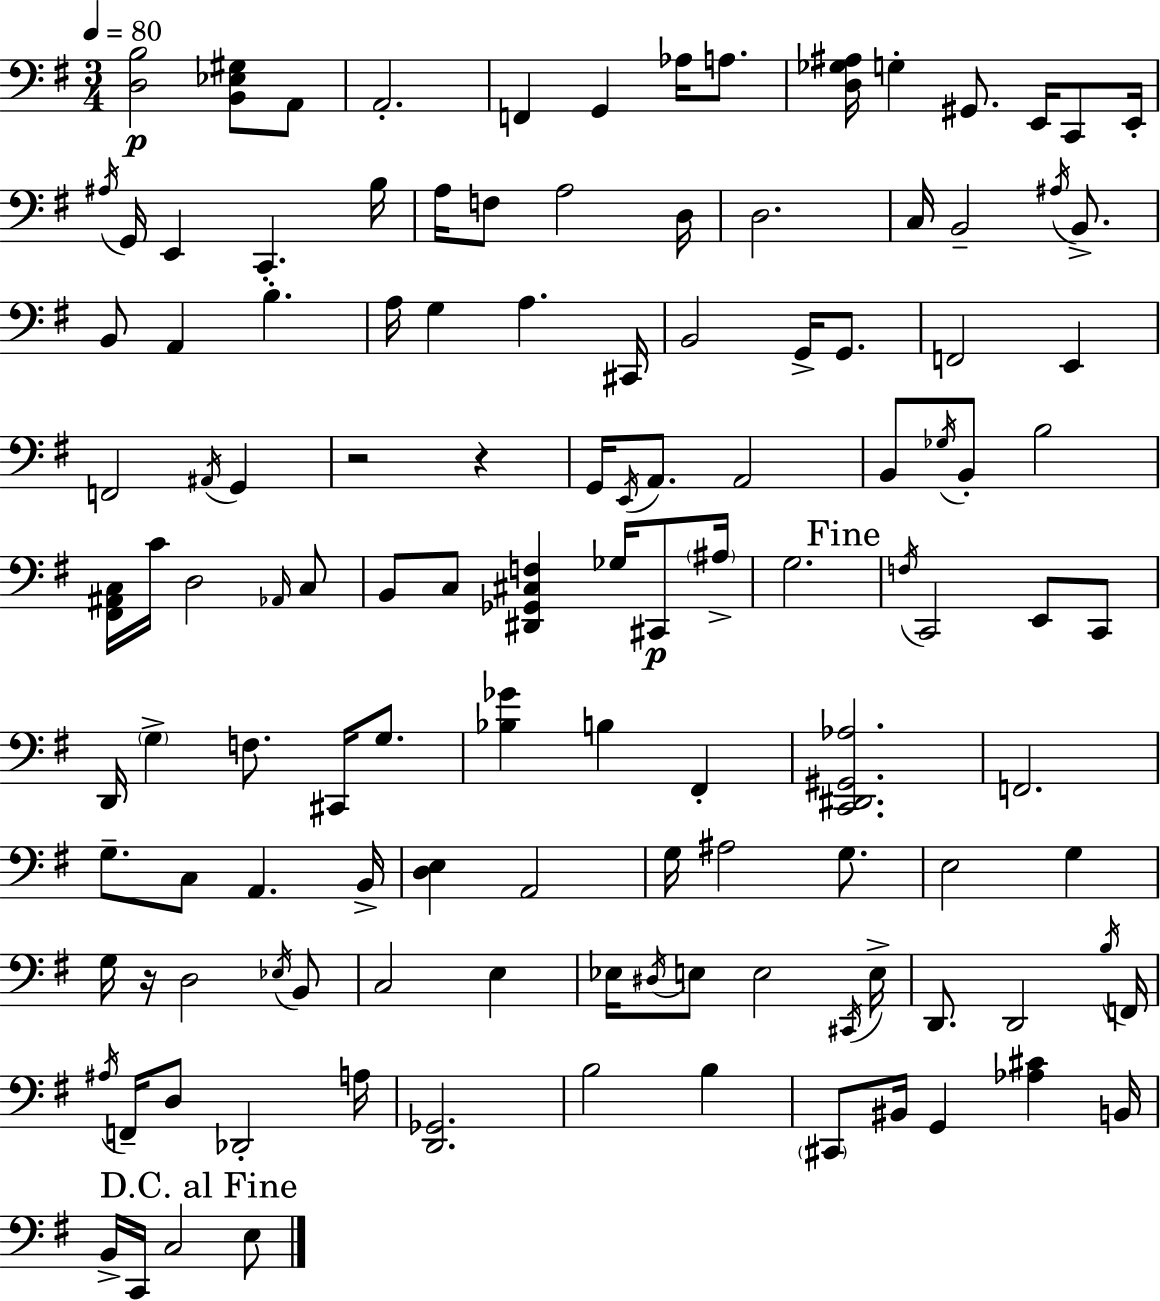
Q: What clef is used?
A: bass